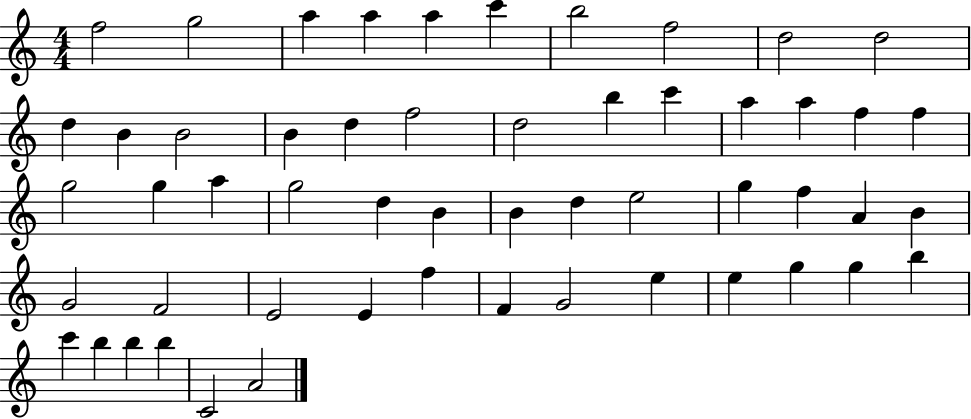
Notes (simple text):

F5/h G5/h A5/q A5/q A5/q C6/q B5/h F5/h D5/h D5/h D5/q B4/q B4/h B4/q D5/q F5/h D5/h B5/q C6/q A5/q A5/q F5/q F5/q G5/h G5/q A5/q G5/h D5/q B4/q B4/q D5/q E5/h G5/q F5/q A4/q B4/q G4/h F4/h E4/h E4/q F5/q F4/q G4/h E5/q E5/q G5/q G5/q B5/q C6/q B5/q B5/q B5/q C4/h A4/h